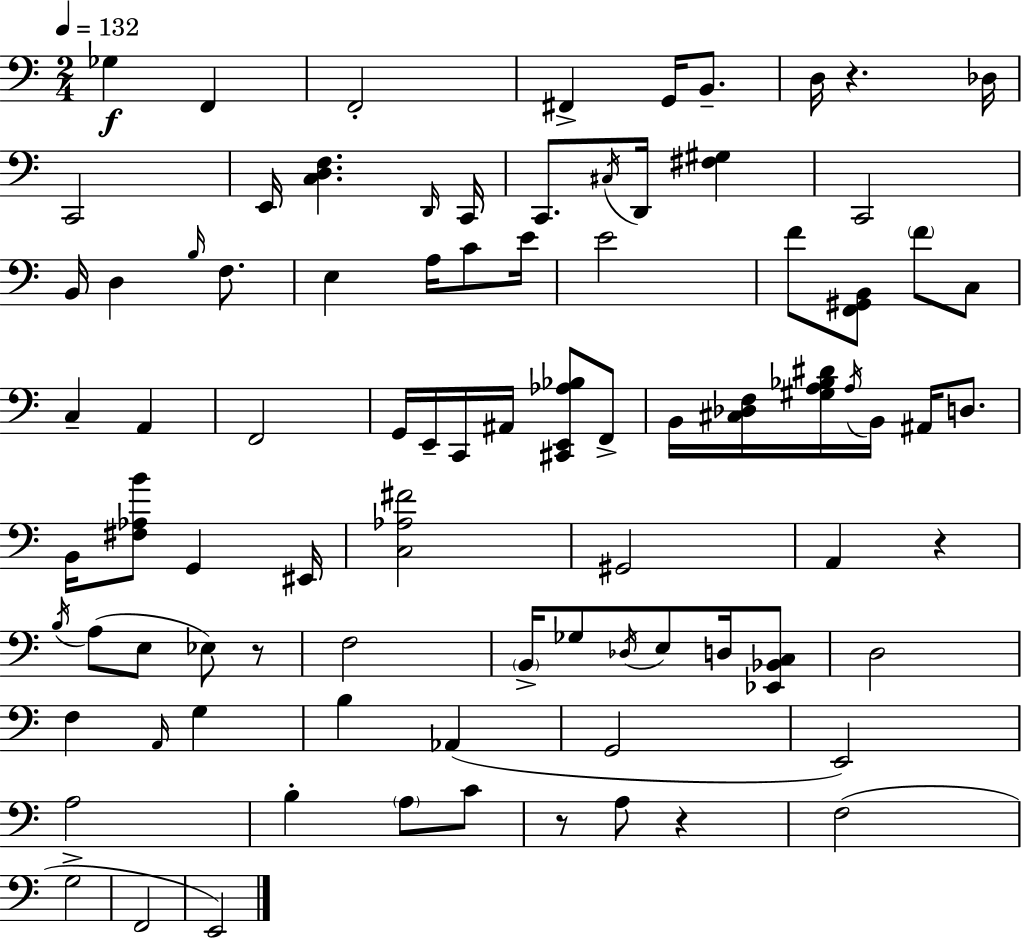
{
  \clef bass
  \numericTimeSignature
  \time 2/4
  \key a \minor
  \tempo 4 = 132
  ges4\f f,4 | f,2-. | fis,4-> g,16 b,8.-- | d16 r4. des16 | \break c,2 | e,16 <c d f>4. \grace { d,16 } c,16 | c,8. \acciaccatura { cis16 } d,16 <fis gis>4 | c,2 | \break b,16 d4 \grace { b16 } f8. | e4 a16 c'8 e'16 | e'2 | f'8 <f, gis, b,>8 \parenthesize f'8 c8 | \break c4-- a,4 | f,2 | g,16 e,16-- c,16 ais,16 <cis, e, aes bes>8 f,8-> | b,16 <cis des f>16 <gis a bes dis'>16 \acciaccatura { a16 } b,16 ais,16 d8. | \break b,16 <fis aes b'>8 g,4 eis,16 | <c aes fis'>2 | gis,2 | a,4 r4 | \break \acciaccatura { b16 }( a8 e8 ees8) r8 | f2 | \parenthesize b,16-> ges8 \acciaccatura { des16 } e8 d16 <ees, bes, c>8 | d2 | \break f4 \grace { a,16 } g4 | b4 aes,4( | g,2 | e,2) | \break a2 | b4-. \parenthesize a8 c'8 | r8 a8 r4 | f2( | \break g2-> | f,2 | e,2) | \bar "|."
}